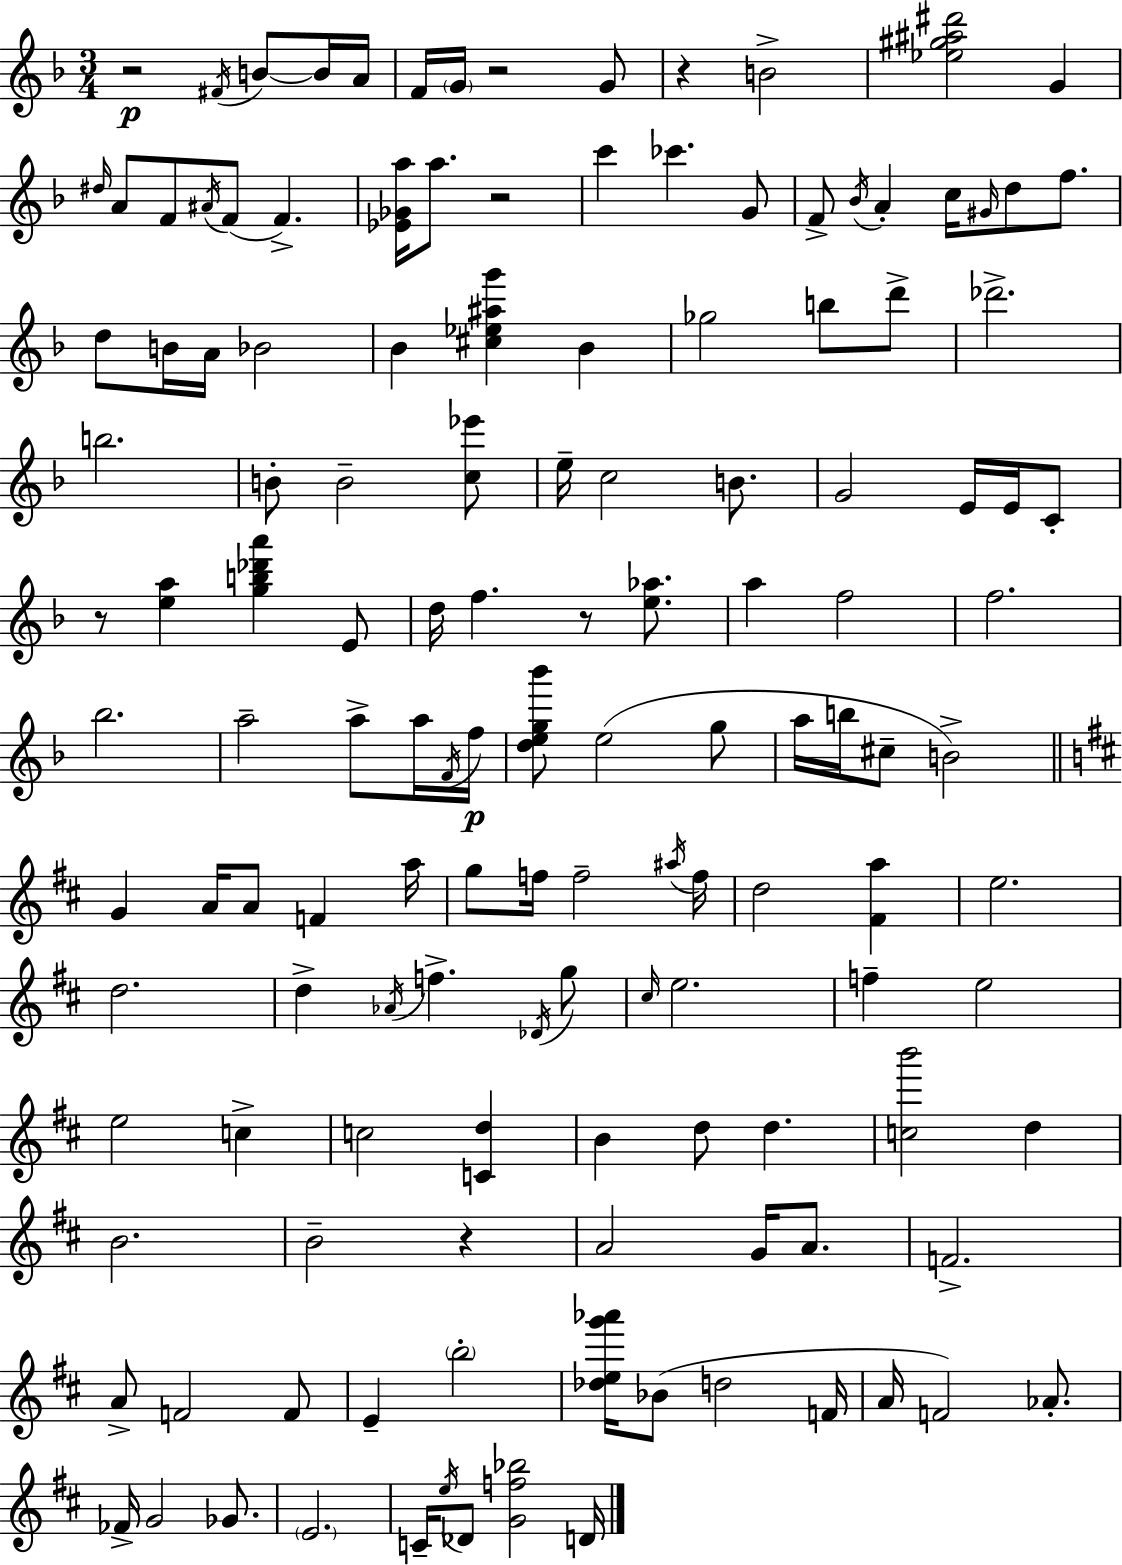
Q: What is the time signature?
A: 3/4